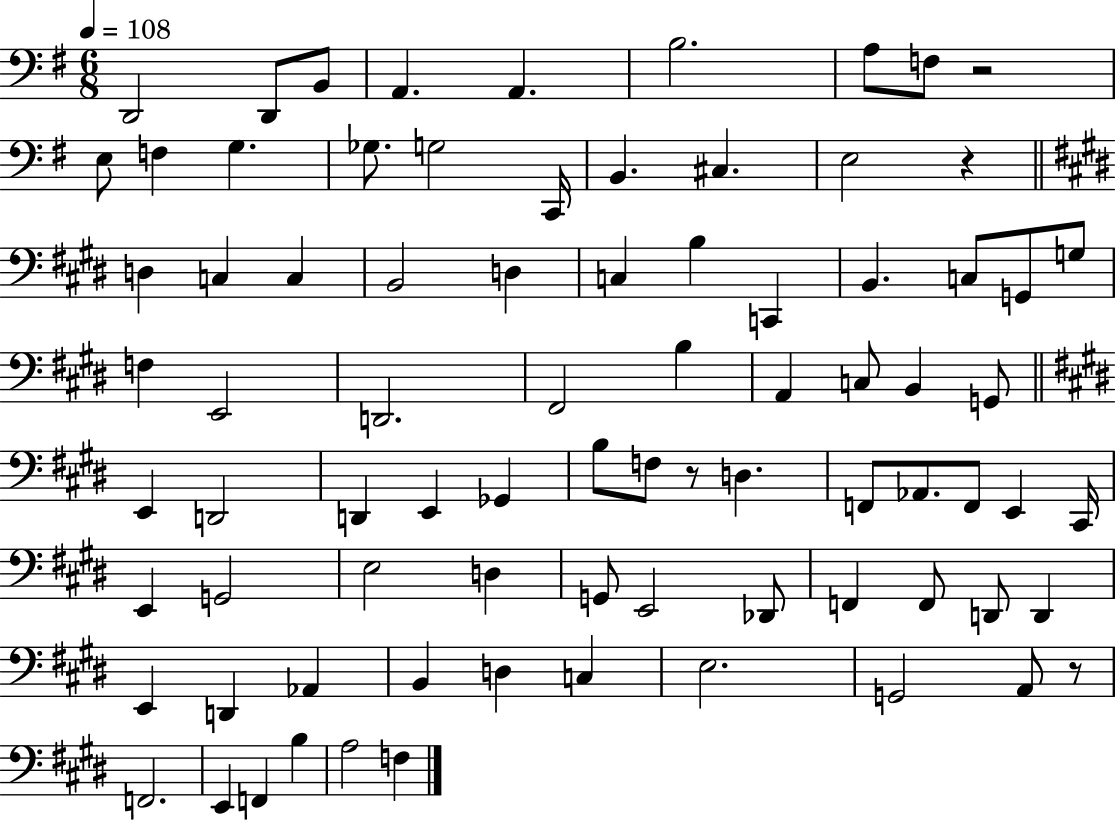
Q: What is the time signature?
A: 6/8